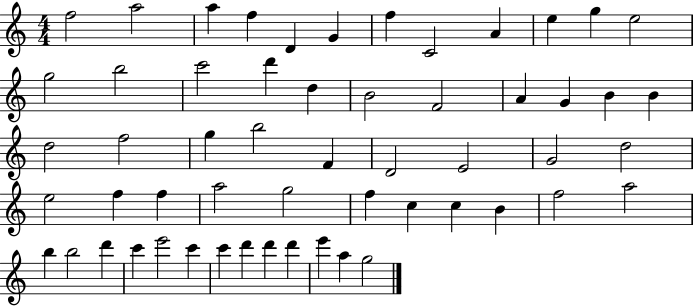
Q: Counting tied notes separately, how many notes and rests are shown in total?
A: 56